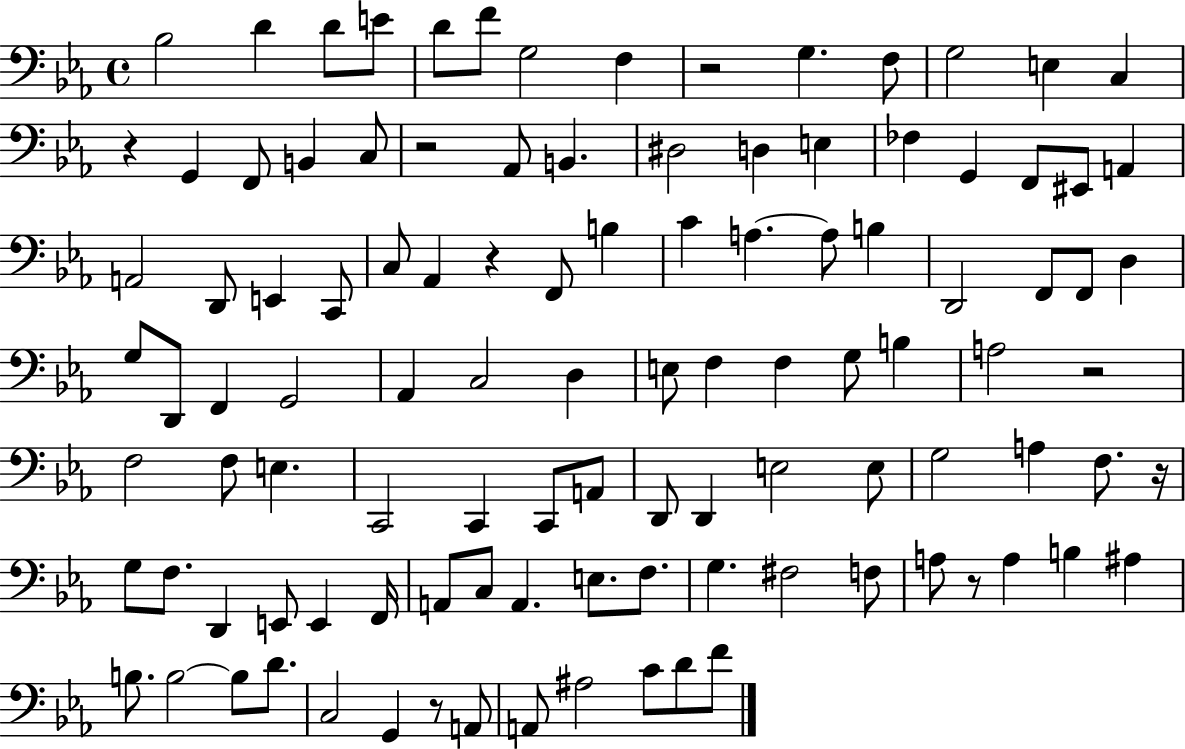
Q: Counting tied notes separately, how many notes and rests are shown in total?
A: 108